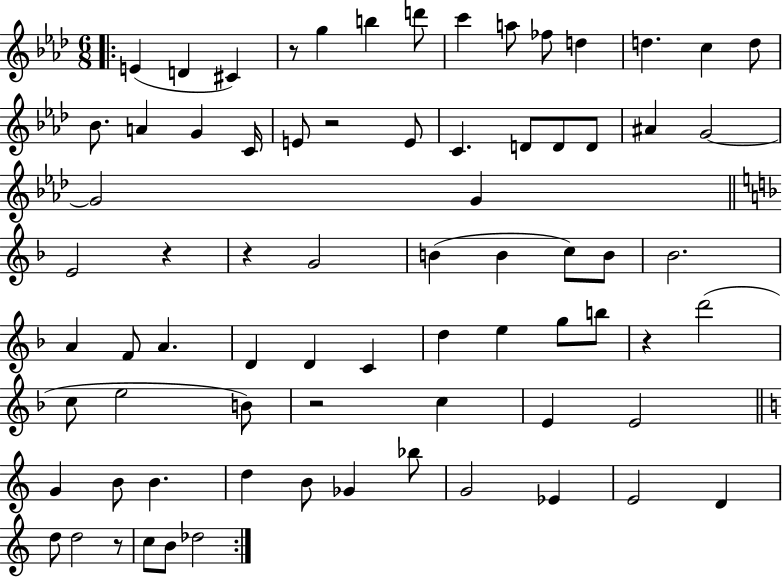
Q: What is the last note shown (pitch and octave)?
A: Db5